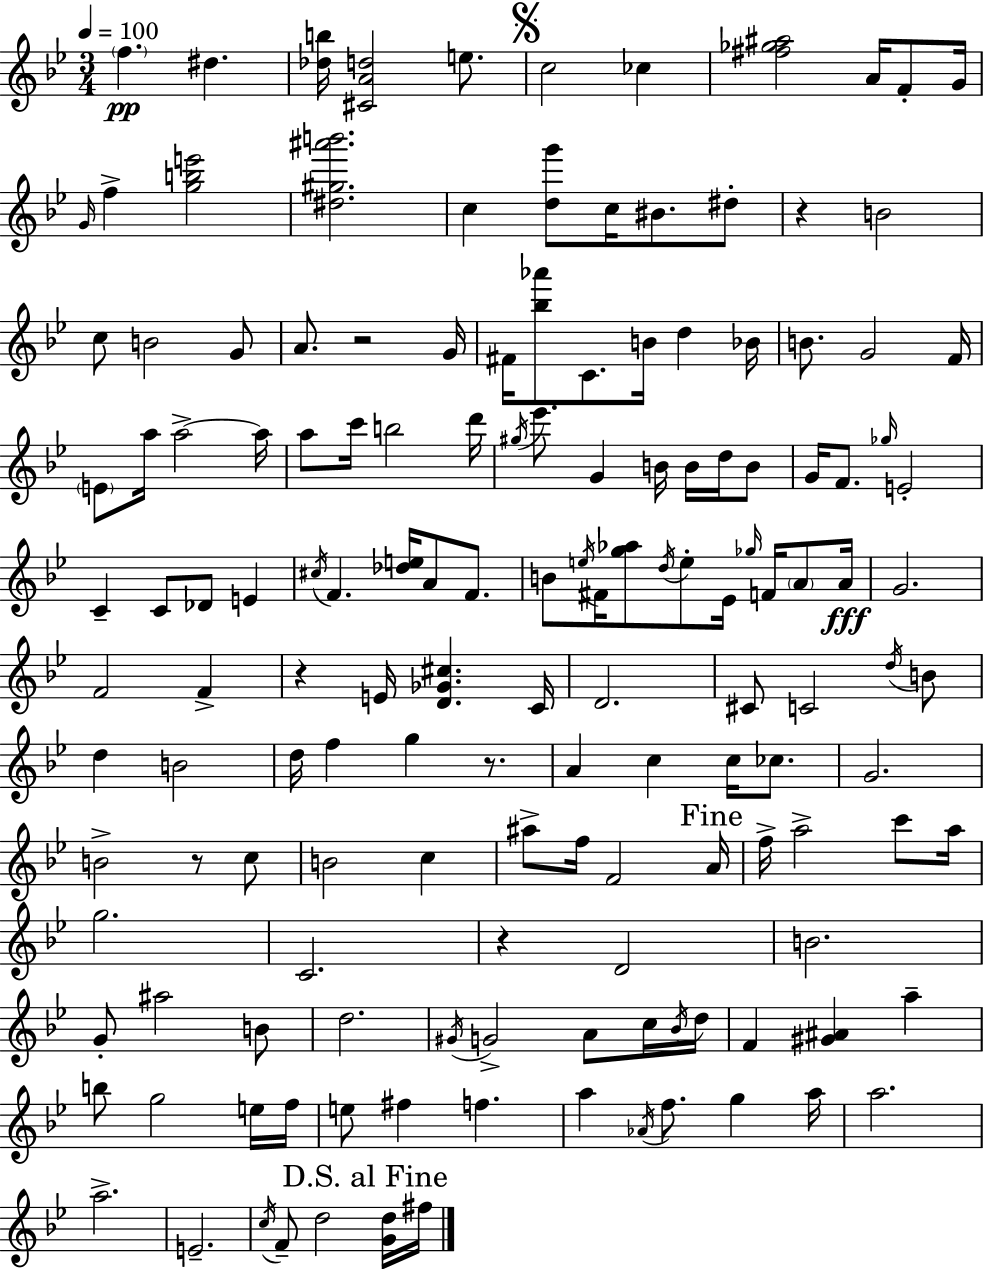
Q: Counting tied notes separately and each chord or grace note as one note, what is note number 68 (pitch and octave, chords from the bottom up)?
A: D5